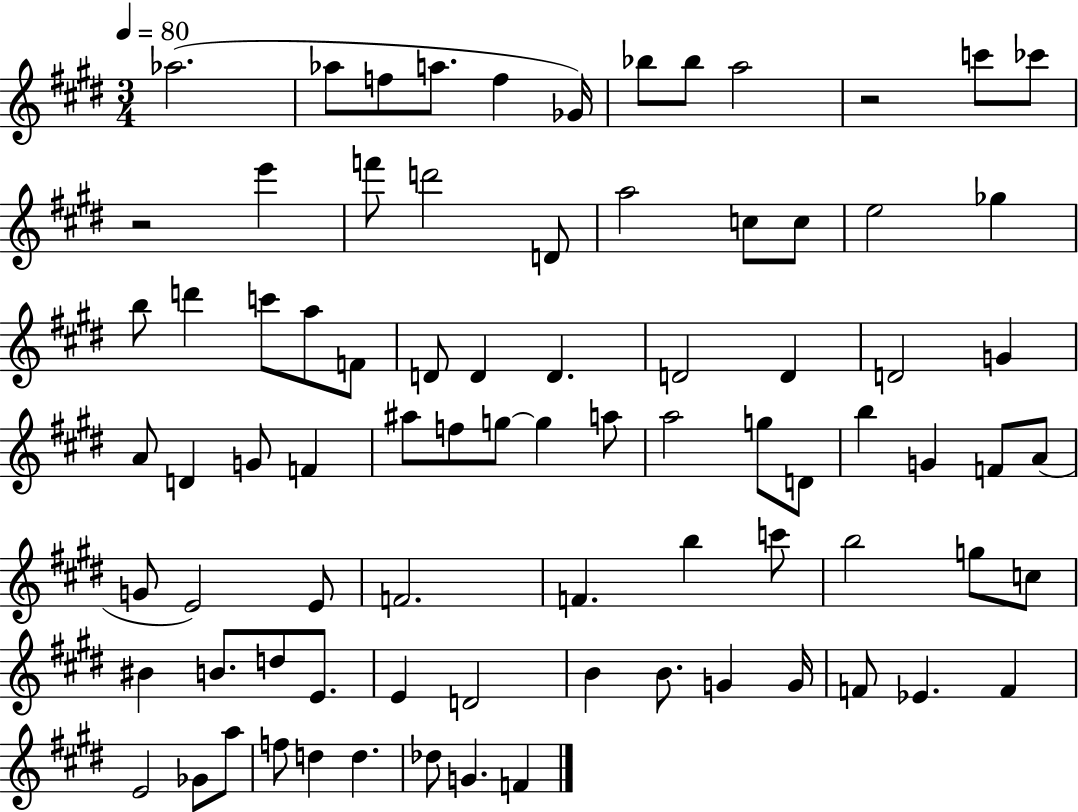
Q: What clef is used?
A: treble